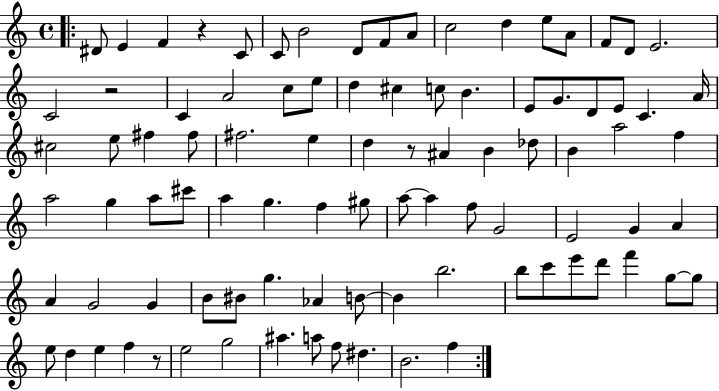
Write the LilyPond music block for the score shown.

{
  \clef treble
  \time 4/4
  \defaultTimeSignature
  \key c \major
  \repeat volta 2 { \bar ".|:" dis'8 e'4 f'4 r4 c'8 | c'8 b'2 d'8 f'8 a'8 | c''2 d''4 e''8 a'8 | f'8 d'8 e'2. | \break c'2 r2 | c'4 a'2 c''8 e''8 | d''4 cis''4 c''8 b'4. | e'8 g'8. d'8 e'8 c'4. a'16 | \break cis''2 e''8 fis''4 fis''8 | fis''2. e''4 | d''4 r8 ais'4 b'4 des''8 | b'4 a''2 f''4 | \break a''2 g''4 a''8 cis'''8 | a''4 g''4. f''4 gis''8 | a''8~ a''4 f''8 g'2 | e'2 g'4 a'4 | \break a'4 g'2 g'4 | b'8 bis'8 g''4. aes'4 b'8~ | b'4 b''2. | b''8 c'''8 e'''8 d'''8 f'''4 g''8~ g''8 | \break e''8 d''4 e''4 f''4 r8 | e''2 g''2 | ais''4. a''8 f''8 dis''4. | b'2. f''4 | \break }
}